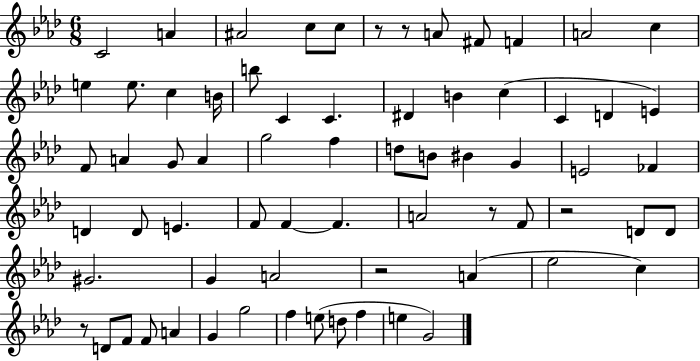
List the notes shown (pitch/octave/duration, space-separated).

C4/h A4/q A#4/h C5/e C5/e R/e R/e A4/e F#4/e F4/q A4/h C5/q E5/q E5/e. C5/q B4/s B5/e C4/q C4/q. D#4/q B4/q C5/q C4/q D4/q E4/q F4/e A4/q G4/e A4/q G5/h F5/q D5/e B4/e B#4/q G4/q E4/h Fb4/q D4/q D4/e E4/q. F4/e F4/q F4/q. A4/h R/e F4/e R/h D4/e D4/e G#4/h. G4/q A4/h R/h A4/q Eb5/h C5/q R/e D4/e F4/e F4/e A4/q G4/q G5/h F5/q E5/e D5/e F5/q E5/q G4/h